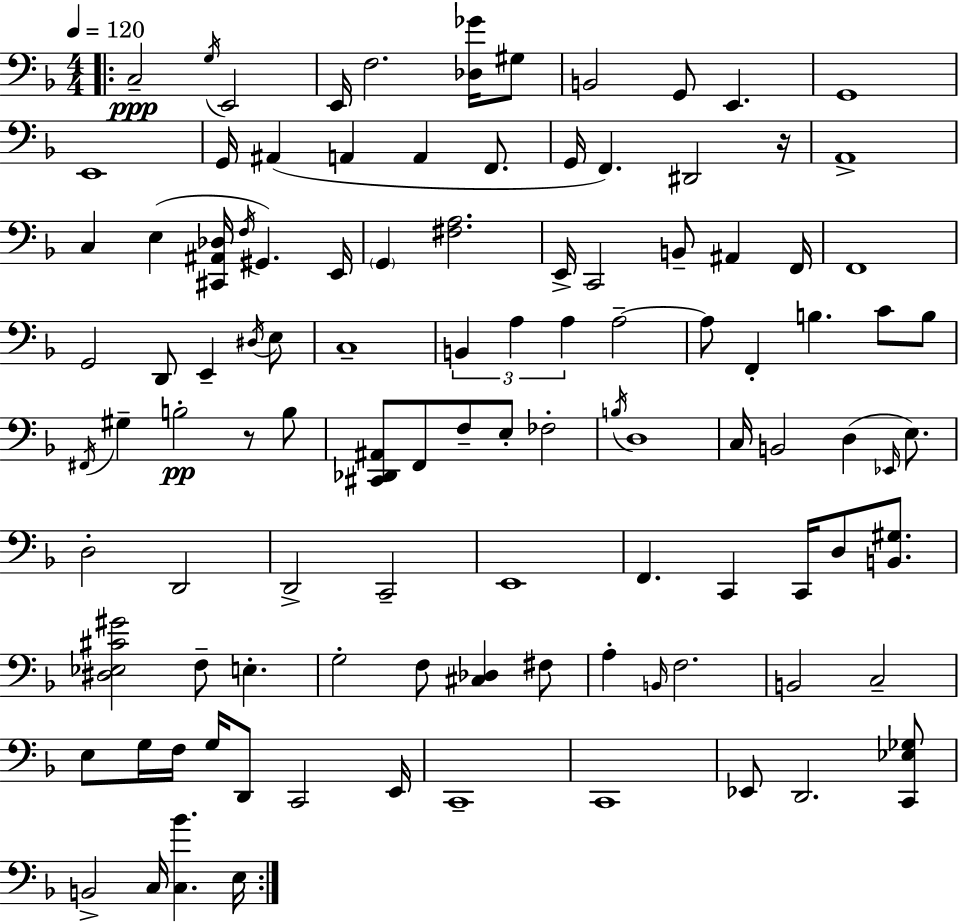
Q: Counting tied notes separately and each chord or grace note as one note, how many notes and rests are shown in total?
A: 106